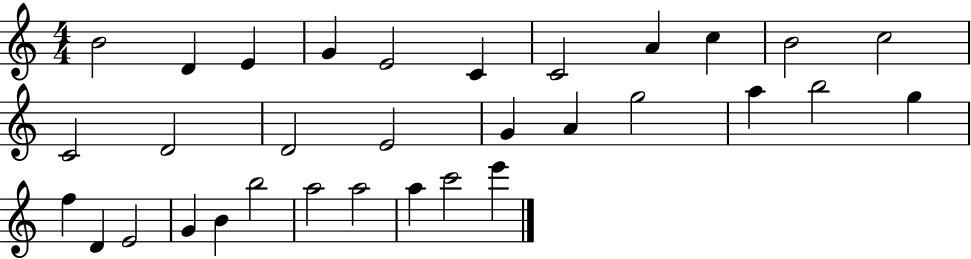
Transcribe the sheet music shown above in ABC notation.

X:1
T:
M:4/4
L:1/8
K:C
B4 D2 E2 | G2 E4 C2 | C4 A2 c2 | B4 c4 |
C4 D4 | D4 E4 | G2 A2 g4 | a2 b4 g2 |
f2 D2 E4 | G2 B2 b4 | a4 a4 | a2 c'4 e'2 |]